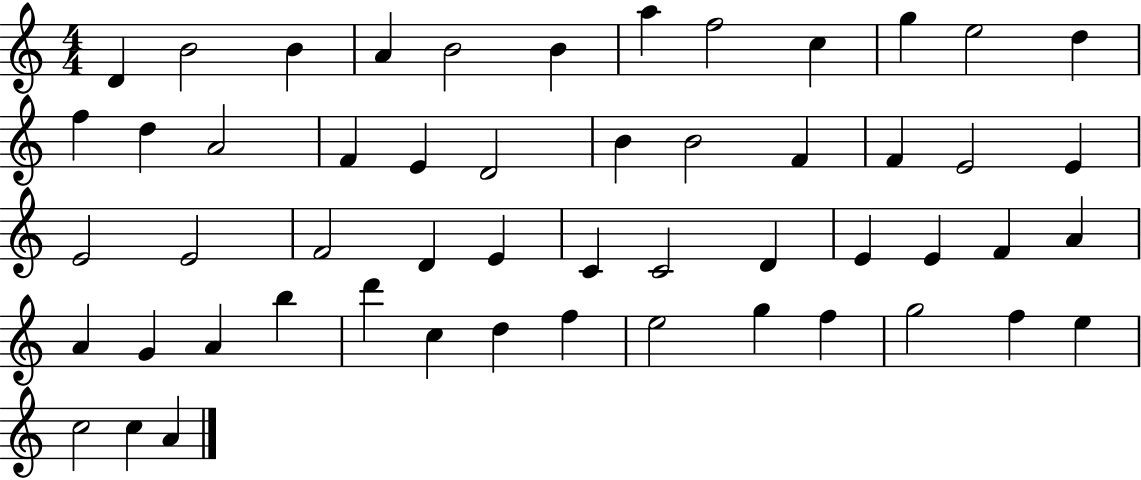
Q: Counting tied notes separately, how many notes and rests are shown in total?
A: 53